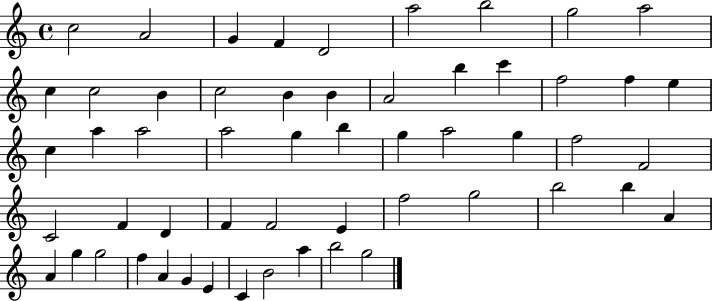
{
  \clef treble
  \time 4/4
  \defaultTimeSignature
  \key c \major
  c''2 a'2 | g'4 f'4 d'2 | a''2 b''2 | g''2 a''2 | \break c''4 c''2 b'4 | c''2 b'4 b'4 | a'2 b''4 c'''4 | f''2 f''4 e''4 | \break c''4 a''4 a''2 | a''2 g''4 b''4 | g''4 a''2 g''4 | f''2 f'2 | \break c'2 f'4 d'4 | f'4 f'2 e'4 | f''2 g''2 | b''2 b''4 a'4 | \break a'4 g''4 g''2 | f''4 a'4 g'4 e'4 | c'4 b'2 a''4 | b''2 g''2 | \break \bar "|."
}